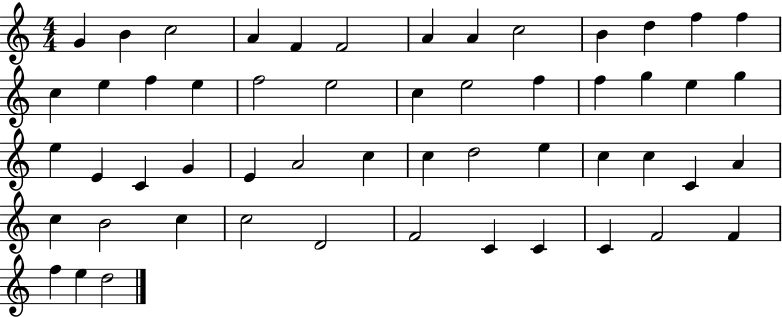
{
  \clef treble
  \numericTimeSignature
  \time 4/4
  \key c \major
  g'4 b'4 c''2 | a'4 f'4 f'2 | a'4 a'4 c''2 | b'4 d''4 f''4 f''4 | \break c''4 e''4 f''4 e''4 | f''2 e''2 | c''4 e''2 f''4 | f''4 g''4 e''4 g''4 | \break e''4 e'4 c'4 g'4 | e'4 a'2 c''4 | c''4 d''2 e''4 | c''4 c''4 c'4 a'4 | \break c''4 b'2 c''4 | c''2 d'2 | f'2 c'4 c'4 | c'4 f'2 f'4 | \break f''4 e''4 d''2 | \bar "|."
}